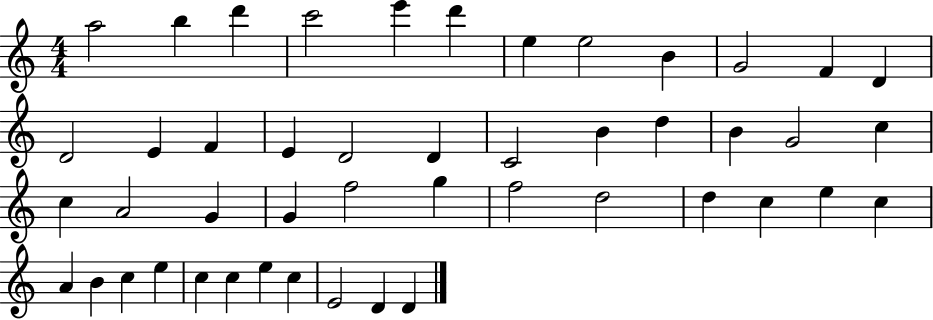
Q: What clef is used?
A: treble